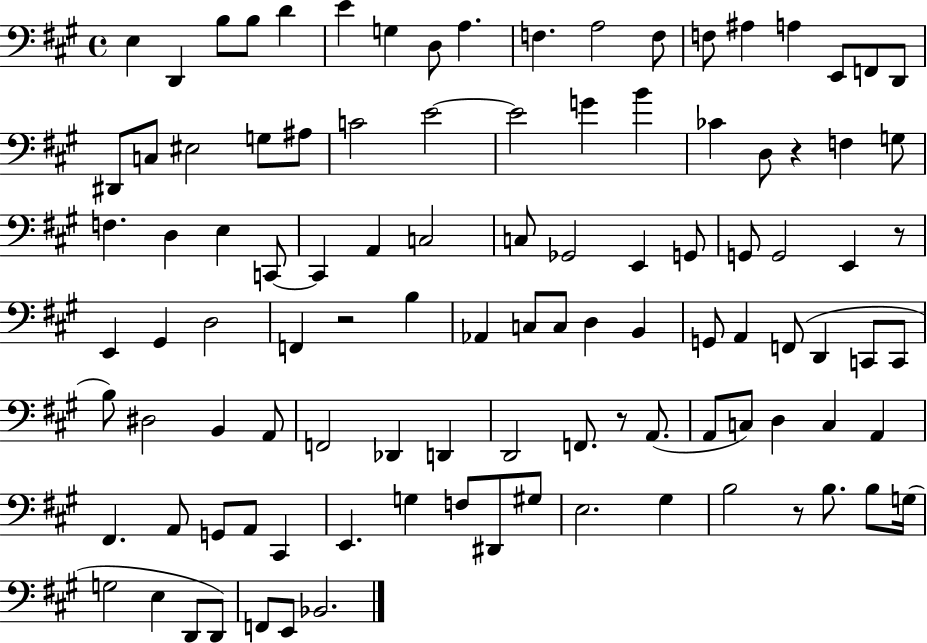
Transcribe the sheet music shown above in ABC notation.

X:1
T:
M:C
L:1/8
K:A clef=bass
E,2 D,,2 B, B, D2 | E2 =G,2 D, A,3 | =F,3 A,4 =F, | =F, ^A,2 =A,2 E,, =F,, D,, |
^D,, =C, ^E,4 =G, ^A, | =C4 E4- | E4 =G2 B2 | _C2 D, z2 =F,2 =G, |
=F,3 D,2 E,2 =C,,- | =C,,2 A,,2 =C,4 | =C, _G,,4 E,,2 =G,, | =G,, =G,,4 E,,2 z |
E,,2 G,,2 D,4 | =F,,2 z4 B,2 | _A,,2 =C, =C, D,2 B,,2 | =G,, A,,2 (=F,, D,,2 =C,, =C,, |
B,) ^D,4 B,,2 A,, | =F,,4 _D,,2 =D,,2 | D,,4 =F,,3/2 z (A,,3/2 | A,, =C,) D,2 =C,2 A,,2 |
F,,3 A,, =G,, A,, C,,2 | E,,3 =G,2 =F, ^D,, ^G, | E,6 G,2 | B,4 z B,3/2 B, (=G,/2 |
=G,4 E,2 D,, D,,) | =F,, E,, _B,,6 |]